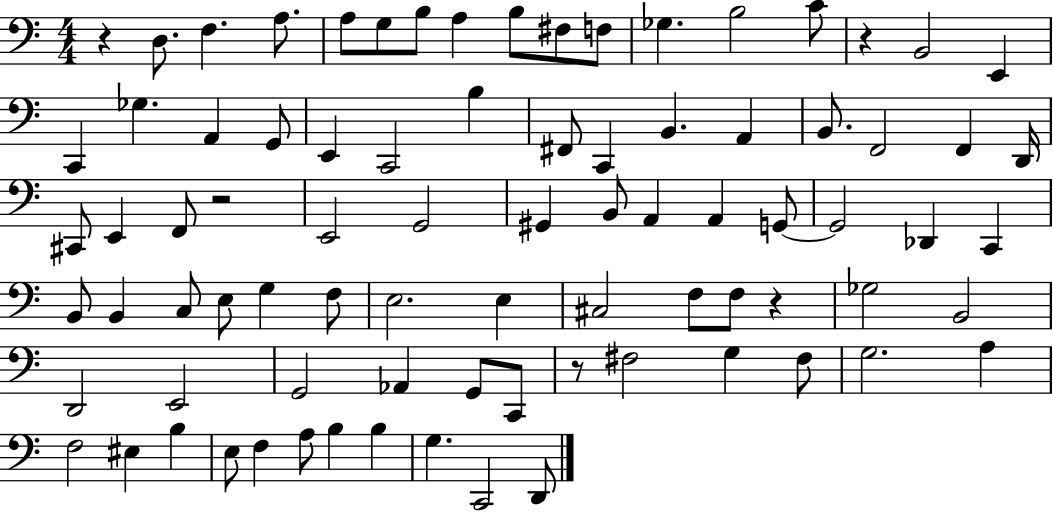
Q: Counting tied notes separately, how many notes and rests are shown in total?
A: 83